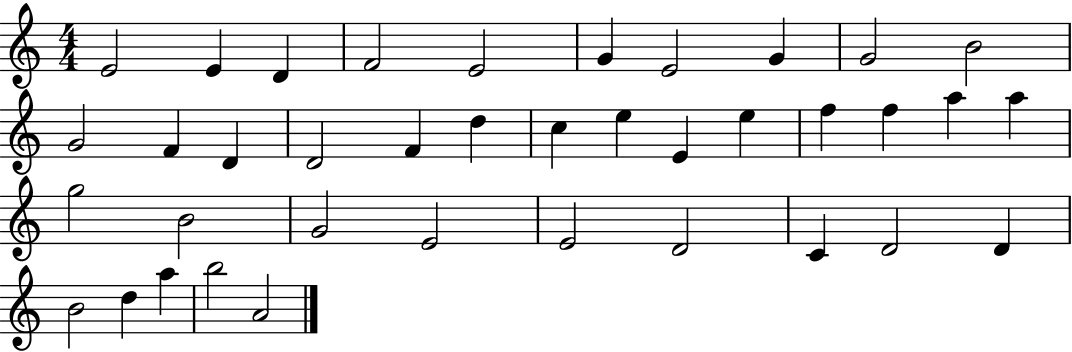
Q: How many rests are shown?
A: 0